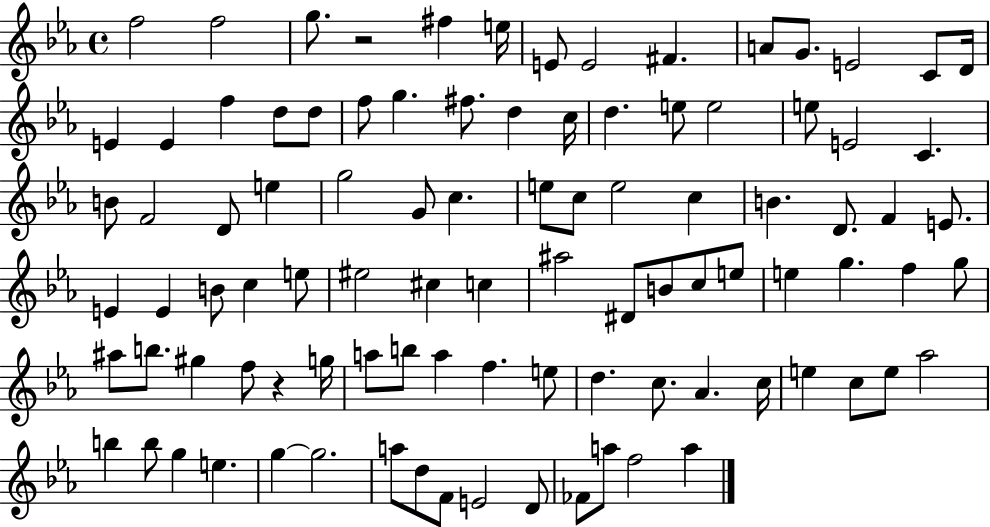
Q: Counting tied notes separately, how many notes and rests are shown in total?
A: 96